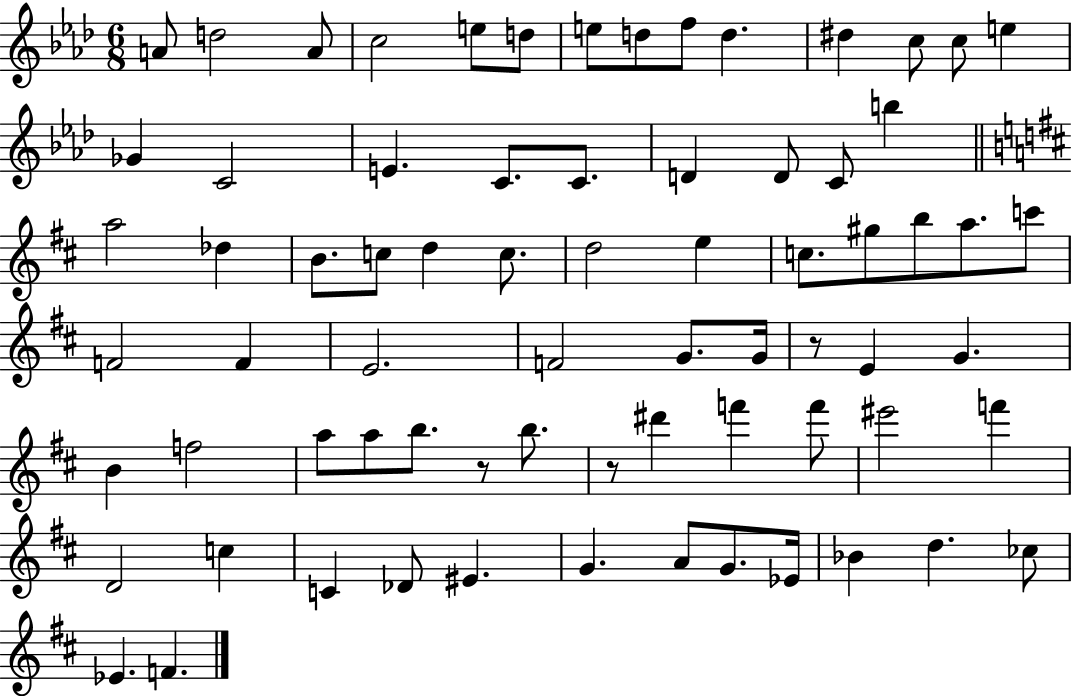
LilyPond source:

{
  \clef treble
  \numericTimeSignature
  \time 6/8
  \key aes \major
  a'8 d''2 a'8 | c''2 e''8 d''8 | e''8 d''8 f''8 d''4. | dis''4 c''8 c''8 e''4 | \break ges'4 c'2 | e'4. c'8. c'8. | d'4 d'8 c'8 b''4 | \bar "||" \break \key d \major a''2 des''4 | b'8. c''8 d''4 c''8. | d''2 e''4 | c''8. gis''8 b''8 a''8. c'''8 | \break f'2 f'4 | e'2. | f'2 g'8. g'16 | r8 e'4 g'4. | \break b'4 f''2 | a''8 a''8 b''8. r8 b''8. | r8 dis'''4 f'''4 f'''8 | eis'''2 f'''4 | \break d'2 c''4 | c'4 des'8 eis'4. | g'4. a'8 g'8. ees'16 | bes'4 d''4. ces''8 | \break ees'4. f'4. | \bar "|."
}